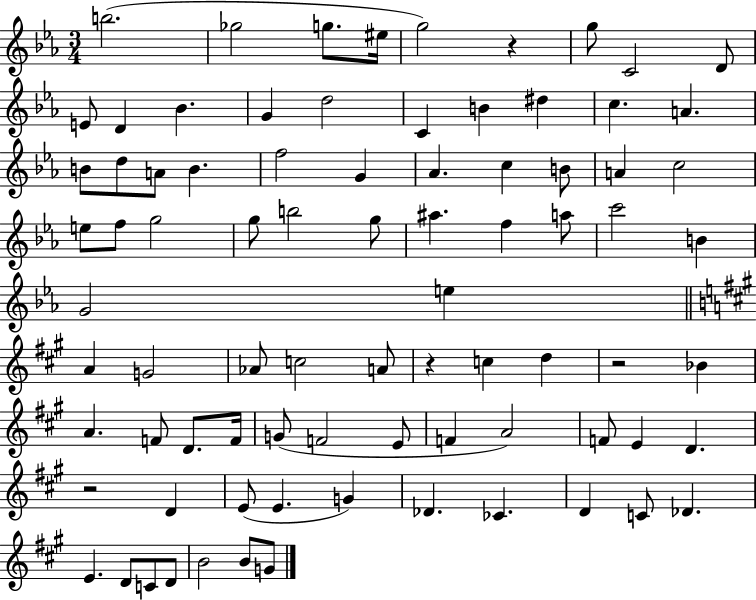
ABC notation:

X:1
T:
M:3/4
L:1/8
K:Eb
(=b6 | _g4 =g3/2 ^e/2 | g4) z2 | g C4 D |
=E D2 B3 | G2 d4 | C2 =B2 ^d2 | c3 =A3 |
=B d =A =B3 | f4 G2 | A3 c2 =B | =A2 c4 |
=e f g4 | g =b4 g | ^a3 f2 =a | c'4 =B2 |
G4 =e2 ||
K:A
A2 =G4 | _A =c4 =A | z2 =c2 d2 | z4 _B2 |
A3 =F D3/2 =F/2 | (=G =F4 E | =F2 A4) | =F E2 D3 |
z4 D2 | (E E3 =G2) | _D3 _C3 | D2 =C _D3 |
E3 D =C D | B4 B =G |]